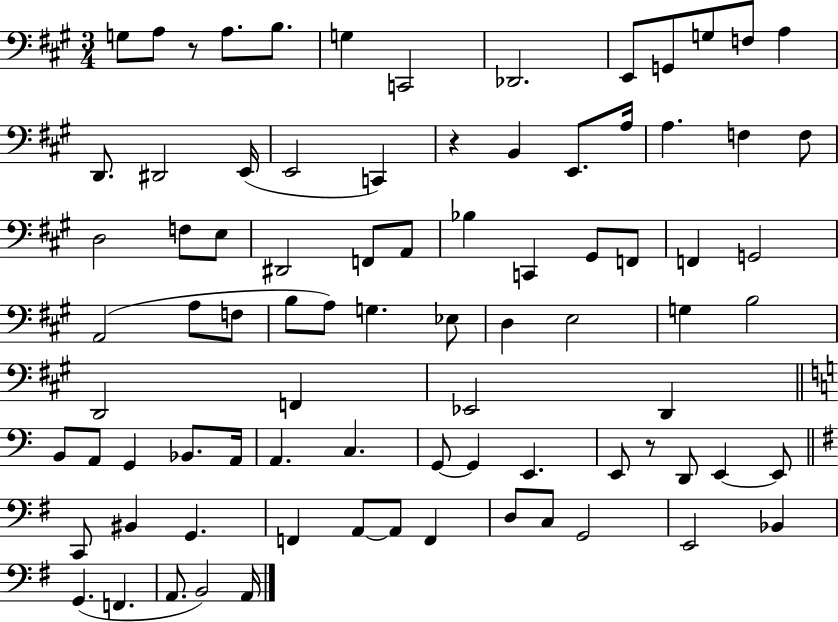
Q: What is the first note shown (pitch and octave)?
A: G3